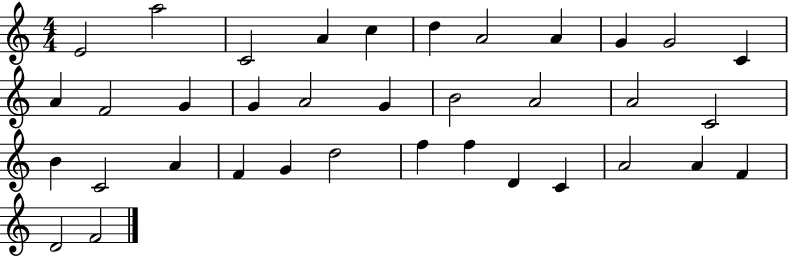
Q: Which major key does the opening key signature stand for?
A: C major